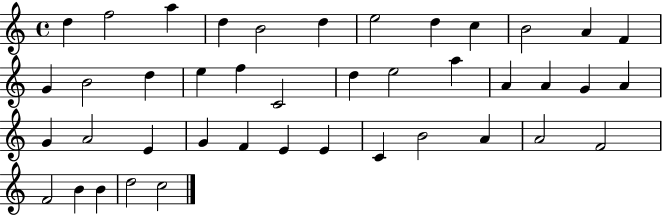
{
  \clef treble
  \time 4/4
  \defaultTimeSignature
  \key c \major
  d''4 f''2 a''4 | d''4 b'2 d''4 | e''2 d''4 c''4 | b'2 a'4 f'4 | \break g'4 b'2 d''4 | e''4 f''4 c'2 | d''4 e''2 a''4 | a'4 a'4 g'4 a'4 | \break g'4 a'2 e'4 | g'4 f'4 e'4 e'4 | c'4 b'2 a'4 | a'2 f'2 | \break f'2 b'4 b'4 | d''2 c''2 | \bar "|."
}